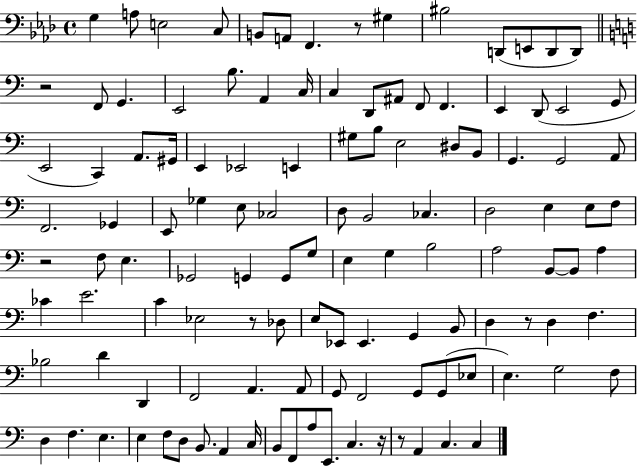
X:1
T:
M:C
L:1/8
K:Ab clef=bass
G,2 =A, =E,4 C, | =B,, =A,, F,,3 z ^G,2 | ^B,4 (=D,, =E,, =D,, =D,,) ||
K:C clef=bass
z4 F,, G,,3 | E,,4 B,3/2 A,,2 C,/2 | C,2 D,, ^A,, F,, F,,3 | E,,2 (D,, E,,4 G,, |
E,,4 C,,2) A,,3/2 ^G,,/2 | E,,2 _E,,4 =E,,2 | ^G, B, E,4 ^D, B,, | G,,3 G,,4 A,, |
F,,6 _G,,2 | E,, _G,2 E, _C,4 | D, B,,4 _C,3 | D,4 E,2 E, F, |
z4 F, E,3 | _G,,4 =G,,2 =G,, =G, | E,2 G,2 B,4 | A,4 B,,- B,, A,2 |
_C2 E6 | C2 _E,4 z _D, | E, _E,, _E,,3 G,,2 B,, | D,2 z D,2 F,3 |
_B,4 D2 D,,2 | F,,4 A,,3 A,, | G,, F,,4 G,, (G,, _E, | E,3) G,4 F, |
D,2 F,3 E,3 | E,2 F, D, B,,3/2 A,,2 C,/2 | B,, F,, A, E,,3/2 C,3 z/2 | z A,,2 C,3 C,2 |]